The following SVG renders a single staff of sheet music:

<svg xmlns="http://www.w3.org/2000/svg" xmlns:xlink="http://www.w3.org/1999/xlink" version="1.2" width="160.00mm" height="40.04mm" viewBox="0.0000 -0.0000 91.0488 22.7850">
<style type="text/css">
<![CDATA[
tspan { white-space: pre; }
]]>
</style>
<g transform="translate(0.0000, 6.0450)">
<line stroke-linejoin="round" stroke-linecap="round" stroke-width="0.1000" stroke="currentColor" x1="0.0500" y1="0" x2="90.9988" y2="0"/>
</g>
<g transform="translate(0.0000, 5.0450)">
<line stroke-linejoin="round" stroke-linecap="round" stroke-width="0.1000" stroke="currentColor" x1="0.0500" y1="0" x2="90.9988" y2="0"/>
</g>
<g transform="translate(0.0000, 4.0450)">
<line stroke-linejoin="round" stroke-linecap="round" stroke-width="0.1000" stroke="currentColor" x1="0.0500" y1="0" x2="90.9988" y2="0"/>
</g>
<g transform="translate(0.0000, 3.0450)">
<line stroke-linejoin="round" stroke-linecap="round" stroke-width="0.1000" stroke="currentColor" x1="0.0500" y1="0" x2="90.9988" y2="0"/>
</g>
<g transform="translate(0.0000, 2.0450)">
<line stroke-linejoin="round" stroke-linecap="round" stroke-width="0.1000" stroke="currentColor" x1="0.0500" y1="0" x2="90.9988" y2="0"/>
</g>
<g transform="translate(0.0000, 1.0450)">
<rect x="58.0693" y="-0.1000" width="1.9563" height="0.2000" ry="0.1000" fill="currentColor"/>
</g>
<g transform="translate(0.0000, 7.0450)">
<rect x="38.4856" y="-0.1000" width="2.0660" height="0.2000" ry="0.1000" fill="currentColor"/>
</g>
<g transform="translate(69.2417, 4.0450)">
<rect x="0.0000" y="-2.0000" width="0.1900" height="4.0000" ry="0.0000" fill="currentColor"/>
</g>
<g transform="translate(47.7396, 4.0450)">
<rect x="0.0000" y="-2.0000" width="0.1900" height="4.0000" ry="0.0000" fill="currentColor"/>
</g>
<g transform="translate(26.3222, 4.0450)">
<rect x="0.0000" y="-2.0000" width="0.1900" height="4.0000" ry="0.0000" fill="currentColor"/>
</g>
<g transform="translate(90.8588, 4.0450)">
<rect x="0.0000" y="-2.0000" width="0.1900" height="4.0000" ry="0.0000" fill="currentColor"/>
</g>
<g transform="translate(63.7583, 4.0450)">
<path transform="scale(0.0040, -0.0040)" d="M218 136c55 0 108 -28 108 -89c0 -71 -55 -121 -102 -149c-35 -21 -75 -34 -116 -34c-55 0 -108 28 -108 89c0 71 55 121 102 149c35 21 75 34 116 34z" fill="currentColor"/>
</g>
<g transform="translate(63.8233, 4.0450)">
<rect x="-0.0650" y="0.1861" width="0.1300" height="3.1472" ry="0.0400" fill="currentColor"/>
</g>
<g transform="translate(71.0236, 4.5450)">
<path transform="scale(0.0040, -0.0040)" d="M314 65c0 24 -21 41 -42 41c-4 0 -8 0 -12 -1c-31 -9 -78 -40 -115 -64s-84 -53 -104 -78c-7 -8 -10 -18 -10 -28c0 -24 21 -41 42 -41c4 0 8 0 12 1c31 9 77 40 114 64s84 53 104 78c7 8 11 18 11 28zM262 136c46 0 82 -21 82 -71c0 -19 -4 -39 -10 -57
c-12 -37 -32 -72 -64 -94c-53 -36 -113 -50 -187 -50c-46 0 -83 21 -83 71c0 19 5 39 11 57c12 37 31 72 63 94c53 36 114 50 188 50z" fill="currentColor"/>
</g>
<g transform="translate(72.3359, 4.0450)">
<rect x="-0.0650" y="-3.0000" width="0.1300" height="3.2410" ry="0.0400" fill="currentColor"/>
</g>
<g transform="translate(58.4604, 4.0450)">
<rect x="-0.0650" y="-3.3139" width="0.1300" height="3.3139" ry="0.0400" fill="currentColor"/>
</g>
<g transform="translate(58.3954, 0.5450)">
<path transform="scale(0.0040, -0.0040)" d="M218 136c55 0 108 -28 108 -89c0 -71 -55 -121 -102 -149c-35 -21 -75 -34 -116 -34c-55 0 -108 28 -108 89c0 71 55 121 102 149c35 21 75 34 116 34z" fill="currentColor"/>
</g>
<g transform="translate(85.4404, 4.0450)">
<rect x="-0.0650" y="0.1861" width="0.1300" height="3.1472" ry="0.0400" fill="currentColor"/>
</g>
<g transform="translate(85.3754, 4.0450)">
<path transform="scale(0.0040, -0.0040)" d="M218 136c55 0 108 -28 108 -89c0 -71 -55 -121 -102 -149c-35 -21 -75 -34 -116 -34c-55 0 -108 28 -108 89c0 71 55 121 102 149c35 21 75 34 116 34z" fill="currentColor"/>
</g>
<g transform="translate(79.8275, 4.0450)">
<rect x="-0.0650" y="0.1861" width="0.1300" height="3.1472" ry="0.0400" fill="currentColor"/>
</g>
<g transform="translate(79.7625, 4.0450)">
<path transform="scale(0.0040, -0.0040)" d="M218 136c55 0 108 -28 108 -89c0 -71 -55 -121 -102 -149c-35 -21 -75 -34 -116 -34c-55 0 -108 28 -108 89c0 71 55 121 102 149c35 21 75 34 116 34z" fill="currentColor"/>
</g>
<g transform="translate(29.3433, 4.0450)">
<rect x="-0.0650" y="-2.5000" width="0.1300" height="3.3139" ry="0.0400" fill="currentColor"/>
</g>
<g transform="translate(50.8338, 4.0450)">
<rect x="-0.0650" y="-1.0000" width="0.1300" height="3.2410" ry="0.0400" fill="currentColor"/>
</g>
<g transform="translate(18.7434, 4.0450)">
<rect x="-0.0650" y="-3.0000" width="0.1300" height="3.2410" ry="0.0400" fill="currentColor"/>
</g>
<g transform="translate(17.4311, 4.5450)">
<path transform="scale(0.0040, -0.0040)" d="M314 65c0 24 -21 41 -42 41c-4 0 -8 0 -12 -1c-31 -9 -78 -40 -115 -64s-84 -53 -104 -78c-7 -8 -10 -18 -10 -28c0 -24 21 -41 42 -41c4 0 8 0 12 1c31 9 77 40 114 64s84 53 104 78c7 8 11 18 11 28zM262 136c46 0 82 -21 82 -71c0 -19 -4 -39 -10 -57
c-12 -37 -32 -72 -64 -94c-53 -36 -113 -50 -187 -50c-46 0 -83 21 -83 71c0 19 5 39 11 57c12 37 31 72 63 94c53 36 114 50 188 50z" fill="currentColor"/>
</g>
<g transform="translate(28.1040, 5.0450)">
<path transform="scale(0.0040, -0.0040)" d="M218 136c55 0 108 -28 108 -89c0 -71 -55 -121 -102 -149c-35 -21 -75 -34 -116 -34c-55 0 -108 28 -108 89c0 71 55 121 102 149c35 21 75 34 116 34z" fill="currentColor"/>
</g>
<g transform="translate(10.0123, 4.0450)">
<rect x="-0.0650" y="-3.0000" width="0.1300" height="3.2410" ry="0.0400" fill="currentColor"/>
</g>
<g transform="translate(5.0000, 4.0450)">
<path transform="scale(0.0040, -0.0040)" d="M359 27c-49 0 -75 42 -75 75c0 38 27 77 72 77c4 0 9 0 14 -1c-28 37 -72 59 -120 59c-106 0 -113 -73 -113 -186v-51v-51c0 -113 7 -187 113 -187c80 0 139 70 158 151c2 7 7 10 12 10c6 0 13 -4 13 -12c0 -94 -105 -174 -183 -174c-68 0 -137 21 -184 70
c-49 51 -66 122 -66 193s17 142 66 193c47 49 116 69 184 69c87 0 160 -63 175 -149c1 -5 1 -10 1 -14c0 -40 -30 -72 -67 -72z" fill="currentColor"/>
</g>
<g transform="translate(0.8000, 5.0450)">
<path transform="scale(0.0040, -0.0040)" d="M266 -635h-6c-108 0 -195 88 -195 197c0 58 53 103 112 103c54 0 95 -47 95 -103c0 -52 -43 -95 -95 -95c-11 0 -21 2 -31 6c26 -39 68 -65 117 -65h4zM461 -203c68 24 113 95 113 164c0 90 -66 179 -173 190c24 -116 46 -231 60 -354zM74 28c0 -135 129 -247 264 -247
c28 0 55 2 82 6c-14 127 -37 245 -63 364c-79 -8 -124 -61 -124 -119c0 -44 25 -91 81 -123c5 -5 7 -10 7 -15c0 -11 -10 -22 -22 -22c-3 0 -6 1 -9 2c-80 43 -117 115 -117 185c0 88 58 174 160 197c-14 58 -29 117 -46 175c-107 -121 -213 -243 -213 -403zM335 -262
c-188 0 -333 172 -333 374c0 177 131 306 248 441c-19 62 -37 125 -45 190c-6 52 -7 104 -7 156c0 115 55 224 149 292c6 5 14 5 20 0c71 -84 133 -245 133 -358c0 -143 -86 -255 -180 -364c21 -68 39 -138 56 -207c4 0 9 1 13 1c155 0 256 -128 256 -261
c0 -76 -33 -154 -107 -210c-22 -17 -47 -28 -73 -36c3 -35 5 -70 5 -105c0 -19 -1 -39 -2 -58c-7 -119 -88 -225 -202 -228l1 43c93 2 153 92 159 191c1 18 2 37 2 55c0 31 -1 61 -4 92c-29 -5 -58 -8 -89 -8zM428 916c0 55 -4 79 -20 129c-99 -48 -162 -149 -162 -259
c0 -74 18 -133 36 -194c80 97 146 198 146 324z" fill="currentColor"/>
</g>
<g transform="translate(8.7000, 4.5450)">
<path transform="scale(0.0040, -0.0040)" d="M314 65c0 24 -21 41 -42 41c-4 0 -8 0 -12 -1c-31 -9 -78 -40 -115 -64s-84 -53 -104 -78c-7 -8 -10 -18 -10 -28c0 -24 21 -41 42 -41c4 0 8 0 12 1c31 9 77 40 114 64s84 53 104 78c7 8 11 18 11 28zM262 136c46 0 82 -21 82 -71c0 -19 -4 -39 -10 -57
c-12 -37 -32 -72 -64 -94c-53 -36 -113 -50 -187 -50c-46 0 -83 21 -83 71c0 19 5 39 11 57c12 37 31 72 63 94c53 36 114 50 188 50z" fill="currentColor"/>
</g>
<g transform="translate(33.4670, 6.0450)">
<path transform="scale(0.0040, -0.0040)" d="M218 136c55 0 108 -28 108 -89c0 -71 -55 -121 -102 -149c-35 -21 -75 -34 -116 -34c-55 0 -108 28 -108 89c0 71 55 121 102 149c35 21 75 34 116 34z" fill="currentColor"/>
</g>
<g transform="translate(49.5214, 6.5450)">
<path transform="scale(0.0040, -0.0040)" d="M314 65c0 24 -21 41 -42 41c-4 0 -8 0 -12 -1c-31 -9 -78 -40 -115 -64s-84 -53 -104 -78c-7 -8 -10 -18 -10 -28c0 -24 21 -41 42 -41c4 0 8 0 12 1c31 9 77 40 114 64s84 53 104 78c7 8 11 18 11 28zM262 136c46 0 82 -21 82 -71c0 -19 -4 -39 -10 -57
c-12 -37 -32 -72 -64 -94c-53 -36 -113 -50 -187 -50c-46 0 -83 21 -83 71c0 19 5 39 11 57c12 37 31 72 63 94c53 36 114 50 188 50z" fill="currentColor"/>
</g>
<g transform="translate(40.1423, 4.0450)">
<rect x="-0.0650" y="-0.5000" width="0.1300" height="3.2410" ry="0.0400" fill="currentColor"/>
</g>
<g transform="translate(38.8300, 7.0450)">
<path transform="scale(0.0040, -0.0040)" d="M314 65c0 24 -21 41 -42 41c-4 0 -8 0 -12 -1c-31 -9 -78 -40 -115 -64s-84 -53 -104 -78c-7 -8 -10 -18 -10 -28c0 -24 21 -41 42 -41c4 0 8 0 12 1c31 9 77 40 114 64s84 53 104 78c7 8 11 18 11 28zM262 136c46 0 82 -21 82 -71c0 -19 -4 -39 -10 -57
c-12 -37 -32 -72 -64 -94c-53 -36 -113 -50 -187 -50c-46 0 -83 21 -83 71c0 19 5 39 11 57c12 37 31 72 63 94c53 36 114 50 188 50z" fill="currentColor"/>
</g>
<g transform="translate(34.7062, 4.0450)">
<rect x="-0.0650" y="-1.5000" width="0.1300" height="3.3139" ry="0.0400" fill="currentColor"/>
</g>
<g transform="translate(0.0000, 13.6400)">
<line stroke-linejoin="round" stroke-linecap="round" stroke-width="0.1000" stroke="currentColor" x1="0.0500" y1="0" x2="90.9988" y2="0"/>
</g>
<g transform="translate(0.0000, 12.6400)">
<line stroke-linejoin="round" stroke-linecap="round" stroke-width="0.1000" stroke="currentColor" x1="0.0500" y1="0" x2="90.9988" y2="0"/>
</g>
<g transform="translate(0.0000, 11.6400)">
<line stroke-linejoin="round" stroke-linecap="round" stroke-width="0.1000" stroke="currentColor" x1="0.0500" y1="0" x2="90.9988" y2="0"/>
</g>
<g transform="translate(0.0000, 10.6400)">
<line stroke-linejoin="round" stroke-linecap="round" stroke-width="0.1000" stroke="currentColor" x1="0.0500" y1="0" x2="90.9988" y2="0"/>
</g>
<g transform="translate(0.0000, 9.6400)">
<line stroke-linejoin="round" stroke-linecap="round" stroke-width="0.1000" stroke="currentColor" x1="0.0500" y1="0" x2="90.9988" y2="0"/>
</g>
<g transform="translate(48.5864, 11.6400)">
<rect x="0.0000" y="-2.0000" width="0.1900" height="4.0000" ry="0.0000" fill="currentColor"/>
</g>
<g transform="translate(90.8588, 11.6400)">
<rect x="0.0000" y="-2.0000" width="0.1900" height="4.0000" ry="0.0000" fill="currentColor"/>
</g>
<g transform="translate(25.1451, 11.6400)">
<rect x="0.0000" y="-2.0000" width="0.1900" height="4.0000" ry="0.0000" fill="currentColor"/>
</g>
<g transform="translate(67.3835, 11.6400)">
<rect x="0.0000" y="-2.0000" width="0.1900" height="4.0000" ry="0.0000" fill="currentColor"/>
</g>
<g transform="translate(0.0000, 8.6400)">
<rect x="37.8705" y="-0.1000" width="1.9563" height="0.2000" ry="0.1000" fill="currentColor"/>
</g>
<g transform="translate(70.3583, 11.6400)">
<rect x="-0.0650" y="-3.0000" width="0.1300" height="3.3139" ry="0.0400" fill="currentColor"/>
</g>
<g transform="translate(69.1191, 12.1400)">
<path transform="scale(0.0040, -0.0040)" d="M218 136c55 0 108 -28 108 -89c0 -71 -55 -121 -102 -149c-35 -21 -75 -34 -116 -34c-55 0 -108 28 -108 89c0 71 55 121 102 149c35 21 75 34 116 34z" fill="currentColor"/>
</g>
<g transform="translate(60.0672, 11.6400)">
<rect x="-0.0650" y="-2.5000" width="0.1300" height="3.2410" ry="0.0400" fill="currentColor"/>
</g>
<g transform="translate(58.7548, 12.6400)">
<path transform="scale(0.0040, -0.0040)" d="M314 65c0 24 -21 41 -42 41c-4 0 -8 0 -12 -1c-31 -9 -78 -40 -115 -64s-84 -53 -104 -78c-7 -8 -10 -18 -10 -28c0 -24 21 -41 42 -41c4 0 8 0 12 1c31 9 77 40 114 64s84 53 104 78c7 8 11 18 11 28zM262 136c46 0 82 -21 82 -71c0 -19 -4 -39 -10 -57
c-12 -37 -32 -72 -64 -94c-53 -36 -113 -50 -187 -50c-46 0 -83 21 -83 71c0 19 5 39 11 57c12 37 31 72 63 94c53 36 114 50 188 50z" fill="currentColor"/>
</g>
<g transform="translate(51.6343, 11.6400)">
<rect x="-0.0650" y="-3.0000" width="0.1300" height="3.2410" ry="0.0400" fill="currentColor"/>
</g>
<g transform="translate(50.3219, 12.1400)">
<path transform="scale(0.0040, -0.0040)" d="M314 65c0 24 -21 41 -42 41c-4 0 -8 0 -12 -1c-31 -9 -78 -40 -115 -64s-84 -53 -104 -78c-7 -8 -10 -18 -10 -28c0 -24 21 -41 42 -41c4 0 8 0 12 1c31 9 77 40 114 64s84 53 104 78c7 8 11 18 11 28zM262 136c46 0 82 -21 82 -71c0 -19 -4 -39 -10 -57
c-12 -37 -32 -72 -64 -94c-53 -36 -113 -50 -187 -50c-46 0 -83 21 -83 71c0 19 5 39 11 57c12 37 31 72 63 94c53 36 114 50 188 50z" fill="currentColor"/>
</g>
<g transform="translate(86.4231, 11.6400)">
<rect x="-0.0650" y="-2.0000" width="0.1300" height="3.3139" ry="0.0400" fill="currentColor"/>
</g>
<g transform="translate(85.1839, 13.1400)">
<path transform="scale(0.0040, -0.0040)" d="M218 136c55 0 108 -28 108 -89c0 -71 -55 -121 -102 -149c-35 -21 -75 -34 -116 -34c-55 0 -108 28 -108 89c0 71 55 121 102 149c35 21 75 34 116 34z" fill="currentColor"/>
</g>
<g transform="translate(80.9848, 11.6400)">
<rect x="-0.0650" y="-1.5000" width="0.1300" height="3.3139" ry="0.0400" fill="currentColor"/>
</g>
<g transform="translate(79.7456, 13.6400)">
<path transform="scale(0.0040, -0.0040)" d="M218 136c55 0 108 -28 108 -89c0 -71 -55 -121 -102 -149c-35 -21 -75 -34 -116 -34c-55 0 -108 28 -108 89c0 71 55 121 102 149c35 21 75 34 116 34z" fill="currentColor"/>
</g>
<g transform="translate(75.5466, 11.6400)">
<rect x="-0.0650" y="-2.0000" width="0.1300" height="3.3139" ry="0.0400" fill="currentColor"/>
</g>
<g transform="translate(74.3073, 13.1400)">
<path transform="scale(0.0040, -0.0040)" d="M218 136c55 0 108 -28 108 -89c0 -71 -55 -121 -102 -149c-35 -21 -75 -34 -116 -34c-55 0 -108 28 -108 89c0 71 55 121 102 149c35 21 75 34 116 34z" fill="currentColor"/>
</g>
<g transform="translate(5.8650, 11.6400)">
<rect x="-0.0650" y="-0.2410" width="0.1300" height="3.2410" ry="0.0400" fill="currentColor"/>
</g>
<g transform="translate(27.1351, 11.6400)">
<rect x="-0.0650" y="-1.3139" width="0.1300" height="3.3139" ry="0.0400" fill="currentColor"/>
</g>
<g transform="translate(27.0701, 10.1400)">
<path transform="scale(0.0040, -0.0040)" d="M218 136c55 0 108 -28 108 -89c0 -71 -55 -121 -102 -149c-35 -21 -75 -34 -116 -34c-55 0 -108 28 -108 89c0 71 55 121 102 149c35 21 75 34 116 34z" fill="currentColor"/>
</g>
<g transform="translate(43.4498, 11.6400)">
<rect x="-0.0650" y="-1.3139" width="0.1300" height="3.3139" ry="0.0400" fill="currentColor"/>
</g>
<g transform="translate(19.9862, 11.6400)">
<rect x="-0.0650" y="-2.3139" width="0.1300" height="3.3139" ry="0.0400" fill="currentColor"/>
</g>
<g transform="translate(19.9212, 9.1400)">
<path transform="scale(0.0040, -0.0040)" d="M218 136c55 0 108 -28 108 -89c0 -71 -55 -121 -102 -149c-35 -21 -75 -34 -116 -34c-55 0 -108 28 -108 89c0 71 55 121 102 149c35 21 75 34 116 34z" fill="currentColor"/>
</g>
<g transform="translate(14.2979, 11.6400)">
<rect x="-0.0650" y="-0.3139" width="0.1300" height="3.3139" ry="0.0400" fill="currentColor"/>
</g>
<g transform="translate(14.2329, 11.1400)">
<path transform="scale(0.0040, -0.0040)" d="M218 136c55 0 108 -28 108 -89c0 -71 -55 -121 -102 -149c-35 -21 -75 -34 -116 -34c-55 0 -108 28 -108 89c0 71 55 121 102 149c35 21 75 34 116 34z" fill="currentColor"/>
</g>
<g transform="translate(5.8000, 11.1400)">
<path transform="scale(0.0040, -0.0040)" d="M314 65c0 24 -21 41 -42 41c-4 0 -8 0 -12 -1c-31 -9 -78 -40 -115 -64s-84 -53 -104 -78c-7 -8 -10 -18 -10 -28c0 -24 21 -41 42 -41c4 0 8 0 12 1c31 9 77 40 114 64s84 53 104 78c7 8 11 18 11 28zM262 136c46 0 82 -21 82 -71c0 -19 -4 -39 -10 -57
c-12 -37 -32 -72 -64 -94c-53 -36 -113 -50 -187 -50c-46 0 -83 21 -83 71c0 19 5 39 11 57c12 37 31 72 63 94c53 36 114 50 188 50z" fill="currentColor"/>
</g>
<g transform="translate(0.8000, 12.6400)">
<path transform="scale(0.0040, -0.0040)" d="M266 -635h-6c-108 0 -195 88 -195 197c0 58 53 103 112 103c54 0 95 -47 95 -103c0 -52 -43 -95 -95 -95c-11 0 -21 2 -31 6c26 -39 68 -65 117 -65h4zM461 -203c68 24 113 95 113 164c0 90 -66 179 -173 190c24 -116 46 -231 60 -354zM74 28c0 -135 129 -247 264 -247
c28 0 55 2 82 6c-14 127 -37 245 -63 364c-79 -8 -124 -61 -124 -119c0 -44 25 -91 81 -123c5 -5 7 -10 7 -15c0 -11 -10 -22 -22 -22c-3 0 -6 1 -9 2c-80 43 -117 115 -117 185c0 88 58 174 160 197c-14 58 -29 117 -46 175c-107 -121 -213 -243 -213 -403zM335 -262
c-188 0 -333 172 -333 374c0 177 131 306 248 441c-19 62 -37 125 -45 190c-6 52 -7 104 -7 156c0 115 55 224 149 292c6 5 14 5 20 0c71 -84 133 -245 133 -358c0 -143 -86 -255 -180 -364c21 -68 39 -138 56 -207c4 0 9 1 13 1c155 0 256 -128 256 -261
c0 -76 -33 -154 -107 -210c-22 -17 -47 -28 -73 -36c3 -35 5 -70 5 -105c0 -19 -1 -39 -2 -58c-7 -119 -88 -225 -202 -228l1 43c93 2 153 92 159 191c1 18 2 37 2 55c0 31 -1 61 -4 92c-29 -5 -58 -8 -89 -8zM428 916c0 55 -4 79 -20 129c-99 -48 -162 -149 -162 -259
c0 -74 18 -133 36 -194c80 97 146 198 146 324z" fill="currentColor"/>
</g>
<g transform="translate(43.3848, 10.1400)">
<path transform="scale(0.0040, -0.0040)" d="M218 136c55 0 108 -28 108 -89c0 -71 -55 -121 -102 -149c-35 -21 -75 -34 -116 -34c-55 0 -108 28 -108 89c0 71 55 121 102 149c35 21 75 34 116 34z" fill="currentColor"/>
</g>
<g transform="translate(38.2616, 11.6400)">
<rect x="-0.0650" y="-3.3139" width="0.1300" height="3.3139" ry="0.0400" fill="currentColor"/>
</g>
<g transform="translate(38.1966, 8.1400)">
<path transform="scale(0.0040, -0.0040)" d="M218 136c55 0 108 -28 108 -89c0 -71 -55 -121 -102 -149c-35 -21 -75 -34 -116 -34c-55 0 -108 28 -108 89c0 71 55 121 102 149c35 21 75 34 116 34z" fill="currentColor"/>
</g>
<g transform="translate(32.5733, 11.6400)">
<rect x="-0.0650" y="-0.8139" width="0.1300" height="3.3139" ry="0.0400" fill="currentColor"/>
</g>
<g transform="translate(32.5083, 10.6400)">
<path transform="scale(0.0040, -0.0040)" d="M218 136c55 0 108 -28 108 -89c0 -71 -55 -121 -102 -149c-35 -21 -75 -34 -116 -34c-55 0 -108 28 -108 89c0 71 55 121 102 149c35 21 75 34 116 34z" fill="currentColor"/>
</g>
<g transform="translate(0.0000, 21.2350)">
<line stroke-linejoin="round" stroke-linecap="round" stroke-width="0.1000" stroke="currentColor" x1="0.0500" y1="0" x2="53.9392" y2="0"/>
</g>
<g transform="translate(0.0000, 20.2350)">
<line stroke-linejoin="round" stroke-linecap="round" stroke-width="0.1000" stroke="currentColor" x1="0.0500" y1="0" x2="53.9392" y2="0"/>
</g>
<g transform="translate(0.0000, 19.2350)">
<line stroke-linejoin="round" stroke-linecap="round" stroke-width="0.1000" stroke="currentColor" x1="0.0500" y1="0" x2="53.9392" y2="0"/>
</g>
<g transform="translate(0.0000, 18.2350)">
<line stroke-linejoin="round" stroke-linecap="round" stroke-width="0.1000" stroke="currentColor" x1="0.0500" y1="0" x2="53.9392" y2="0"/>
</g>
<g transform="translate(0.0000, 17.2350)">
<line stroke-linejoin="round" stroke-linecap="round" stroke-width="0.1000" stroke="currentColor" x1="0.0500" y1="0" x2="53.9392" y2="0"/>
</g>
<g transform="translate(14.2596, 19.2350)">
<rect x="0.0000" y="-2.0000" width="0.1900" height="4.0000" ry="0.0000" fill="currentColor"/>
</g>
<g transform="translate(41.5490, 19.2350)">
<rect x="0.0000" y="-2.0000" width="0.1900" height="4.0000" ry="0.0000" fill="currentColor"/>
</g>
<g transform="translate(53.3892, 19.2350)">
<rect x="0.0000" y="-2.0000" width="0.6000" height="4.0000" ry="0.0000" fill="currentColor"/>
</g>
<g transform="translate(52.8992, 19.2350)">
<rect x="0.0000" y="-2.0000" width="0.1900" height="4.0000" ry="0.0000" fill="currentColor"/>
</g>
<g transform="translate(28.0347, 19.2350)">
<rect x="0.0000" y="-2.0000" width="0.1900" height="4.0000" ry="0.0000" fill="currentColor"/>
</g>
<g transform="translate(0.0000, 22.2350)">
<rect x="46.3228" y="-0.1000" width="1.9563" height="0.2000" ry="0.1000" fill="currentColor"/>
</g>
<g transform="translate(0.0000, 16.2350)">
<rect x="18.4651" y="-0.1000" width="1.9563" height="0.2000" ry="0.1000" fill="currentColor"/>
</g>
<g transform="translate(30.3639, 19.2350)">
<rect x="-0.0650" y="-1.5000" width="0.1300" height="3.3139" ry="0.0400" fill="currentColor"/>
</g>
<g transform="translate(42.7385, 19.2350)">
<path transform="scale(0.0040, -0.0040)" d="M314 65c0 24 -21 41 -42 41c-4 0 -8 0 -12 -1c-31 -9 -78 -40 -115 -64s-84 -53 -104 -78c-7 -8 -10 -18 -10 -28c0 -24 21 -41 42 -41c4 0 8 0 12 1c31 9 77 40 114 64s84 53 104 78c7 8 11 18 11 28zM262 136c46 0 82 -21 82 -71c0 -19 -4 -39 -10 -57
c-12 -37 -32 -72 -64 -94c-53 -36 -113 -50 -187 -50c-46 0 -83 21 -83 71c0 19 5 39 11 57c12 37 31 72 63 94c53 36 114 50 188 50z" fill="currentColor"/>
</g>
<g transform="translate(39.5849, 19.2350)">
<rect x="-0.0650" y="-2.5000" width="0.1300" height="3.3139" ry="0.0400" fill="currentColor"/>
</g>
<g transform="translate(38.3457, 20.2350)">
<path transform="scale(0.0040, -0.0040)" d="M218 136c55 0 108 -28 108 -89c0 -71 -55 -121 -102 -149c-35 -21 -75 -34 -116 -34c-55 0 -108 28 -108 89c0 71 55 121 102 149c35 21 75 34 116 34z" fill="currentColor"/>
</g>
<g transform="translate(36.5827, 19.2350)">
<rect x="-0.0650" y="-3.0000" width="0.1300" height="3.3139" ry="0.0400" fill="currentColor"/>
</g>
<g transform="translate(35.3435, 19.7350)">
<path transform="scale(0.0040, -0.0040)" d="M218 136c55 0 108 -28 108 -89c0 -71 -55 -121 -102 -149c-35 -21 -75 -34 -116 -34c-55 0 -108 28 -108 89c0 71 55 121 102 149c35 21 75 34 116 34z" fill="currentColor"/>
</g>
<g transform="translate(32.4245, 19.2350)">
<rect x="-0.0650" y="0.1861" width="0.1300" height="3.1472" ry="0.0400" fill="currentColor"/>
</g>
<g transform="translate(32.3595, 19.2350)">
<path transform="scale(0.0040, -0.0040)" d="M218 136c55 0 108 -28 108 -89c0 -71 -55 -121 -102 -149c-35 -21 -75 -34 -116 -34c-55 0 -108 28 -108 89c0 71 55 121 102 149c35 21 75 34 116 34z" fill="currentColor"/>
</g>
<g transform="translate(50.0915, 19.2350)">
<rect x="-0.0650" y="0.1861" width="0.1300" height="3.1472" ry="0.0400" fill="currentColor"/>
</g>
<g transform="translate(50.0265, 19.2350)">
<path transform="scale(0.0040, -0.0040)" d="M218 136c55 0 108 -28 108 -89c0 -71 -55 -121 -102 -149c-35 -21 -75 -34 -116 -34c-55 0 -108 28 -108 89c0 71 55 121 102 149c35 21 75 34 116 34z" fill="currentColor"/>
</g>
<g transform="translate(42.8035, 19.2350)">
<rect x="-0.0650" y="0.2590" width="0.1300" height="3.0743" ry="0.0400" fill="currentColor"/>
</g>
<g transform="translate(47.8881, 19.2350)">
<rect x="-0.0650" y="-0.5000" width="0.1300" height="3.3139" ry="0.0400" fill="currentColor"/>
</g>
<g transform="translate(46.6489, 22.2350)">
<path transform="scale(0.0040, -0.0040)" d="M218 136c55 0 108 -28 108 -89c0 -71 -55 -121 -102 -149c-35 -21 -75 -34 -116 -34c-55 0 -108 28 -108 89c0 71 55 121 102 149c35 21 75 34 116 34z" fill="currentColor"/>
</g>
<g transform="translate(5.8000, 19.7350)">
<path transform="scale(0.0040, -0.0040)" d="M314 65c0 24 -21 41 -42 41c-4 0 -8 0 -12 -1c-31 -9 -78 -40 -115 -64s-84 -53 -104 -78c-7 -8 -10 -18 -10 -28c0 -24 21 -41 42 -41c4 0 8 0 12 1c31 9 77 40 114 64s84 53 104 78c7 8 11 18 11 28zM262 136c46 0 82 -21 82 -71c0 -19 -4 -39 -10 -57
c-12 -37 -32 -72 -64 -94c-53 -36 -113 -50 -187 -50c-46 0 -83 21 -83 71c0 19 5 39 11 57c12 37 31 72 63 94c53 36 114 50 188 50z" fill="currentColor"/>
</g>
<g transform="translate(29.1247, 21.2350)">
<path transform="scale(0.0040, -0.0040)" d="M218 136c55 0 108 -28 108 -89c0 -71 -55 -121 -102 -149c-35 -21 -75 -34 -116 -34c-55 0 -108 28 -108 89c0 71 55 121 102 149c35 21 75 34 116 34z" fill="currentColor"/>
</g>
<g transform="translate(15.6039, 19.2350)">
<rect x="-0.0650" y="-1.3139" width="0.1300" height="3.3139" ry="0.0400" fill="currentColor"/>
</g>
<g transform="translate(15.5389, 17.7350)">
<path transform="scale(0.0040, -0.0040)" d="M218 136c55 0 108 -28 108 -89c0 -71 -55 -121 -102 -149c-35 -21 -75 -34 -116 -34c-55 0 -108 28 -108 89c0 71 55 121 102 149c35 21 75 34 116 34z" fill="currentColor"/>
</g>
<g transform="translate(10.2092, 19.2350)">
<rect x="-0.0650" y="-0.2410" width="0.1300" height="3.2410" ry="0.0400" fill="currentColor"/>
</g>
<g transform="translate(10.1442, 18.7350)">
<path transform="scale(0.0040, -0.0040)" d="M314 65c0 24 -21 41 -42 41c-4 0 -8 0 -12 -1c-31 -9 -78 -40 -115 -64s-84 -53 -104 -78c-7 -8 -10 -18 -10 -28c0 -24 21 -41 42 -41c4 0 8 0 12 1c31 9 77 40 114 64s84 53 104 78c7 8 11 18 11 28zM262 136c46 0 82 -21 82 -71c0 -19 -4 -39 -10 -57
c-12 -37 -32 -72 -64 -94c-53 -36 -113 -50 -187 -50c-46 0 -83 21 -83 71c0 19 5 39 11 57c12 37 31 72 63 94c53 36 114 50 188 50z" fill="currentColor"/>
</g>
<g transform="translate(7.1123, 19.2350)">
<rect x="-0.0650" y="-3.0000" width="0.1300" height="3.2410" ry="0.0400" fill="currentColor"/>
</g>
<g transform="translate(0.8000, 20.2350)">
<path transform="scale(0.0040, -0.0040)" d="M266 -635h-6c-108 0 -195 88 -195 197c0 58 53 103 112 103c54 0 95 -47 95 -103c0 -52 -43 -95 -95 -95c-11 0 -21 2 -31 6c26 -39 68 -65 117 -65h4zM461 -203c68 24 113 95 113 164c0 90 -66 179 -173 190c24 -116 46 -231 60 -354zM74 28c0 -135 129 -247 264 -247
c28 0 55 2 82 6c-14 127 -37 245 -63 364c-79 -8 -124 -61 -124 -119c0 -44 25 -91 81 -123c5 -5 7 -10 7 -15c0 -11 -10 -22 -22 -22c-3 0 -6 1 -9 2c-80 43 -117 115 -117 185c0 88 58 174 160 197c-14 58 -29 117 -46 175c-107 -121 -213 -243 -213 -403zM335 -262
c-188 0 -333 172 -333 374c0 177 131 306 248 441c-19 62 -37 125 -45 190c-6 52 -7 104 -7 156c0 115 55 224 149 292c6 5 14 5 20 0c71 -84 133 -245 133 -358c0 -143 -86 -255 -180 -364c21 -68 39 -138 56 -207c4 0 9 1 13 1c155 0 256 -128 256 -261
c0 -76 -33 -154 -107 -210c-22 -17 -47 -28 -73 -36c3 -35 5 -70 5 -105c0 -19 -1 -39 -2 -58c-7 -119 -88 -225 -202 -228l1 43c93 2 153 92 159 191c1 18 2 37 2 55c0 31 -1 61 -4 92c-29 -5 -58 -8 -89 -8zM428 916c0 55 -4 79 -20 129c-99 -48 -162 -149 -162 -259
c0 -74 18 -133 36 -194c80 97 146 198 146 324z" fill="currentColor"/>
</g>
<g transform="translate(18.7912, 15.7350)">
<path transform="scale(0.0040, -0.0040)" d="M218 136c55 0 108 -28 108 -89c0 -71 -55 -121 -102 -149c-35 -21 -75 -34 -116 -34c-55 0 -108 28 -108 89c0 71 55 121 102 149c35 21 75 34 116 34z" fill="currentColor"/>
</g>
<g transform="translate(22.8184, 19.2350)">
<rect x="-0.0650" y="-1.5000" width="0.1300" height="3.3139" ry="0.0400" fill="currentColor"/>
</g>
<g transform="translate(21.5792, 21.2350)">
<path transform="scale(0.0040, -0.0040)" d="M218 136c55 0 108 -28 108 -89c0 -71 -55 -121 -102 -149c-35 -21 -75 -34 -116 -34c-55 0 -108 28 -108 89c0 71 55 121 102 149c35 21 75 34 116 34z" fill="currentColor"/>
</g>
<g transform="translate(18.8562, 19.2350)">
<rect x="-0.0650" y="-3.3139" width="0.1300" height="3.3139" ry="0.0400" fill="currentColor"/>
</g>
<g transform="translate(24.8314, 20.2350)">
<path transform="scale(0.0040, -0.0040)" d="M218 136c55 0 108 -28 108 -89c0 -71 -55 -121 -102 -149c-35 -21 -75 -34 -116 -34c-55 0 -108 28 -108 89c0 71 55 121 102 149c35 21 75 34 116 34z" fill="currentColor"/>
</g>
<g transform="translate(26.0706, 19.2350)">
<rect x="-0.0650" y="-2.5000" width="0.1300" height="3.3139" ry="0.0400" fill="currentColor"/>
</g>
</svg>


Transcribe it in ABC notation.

X:1
T:
M:C
L:1/8
K:C
A4 A4 | G2 E2 C4 | D4 b2 B2 | A4 B2 B2 |
c4 c2 g2 | e2 d2 b2 e2 | A4 G4 | A2 F2 E2 F2 |
A4 c4 | e2 b2 E2 G2 | E2 B2 A2 G2 | B4 C2 B2 |]